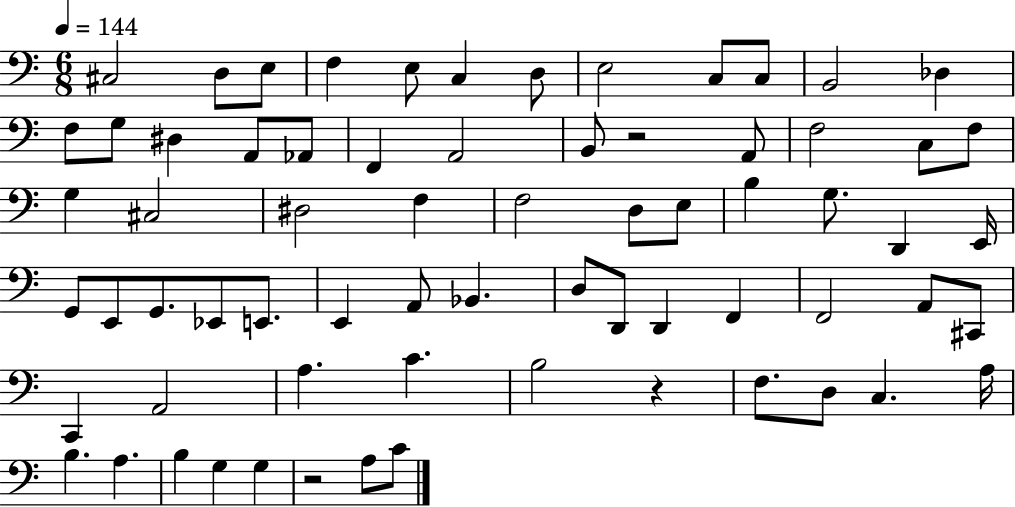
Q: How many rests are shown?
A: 3